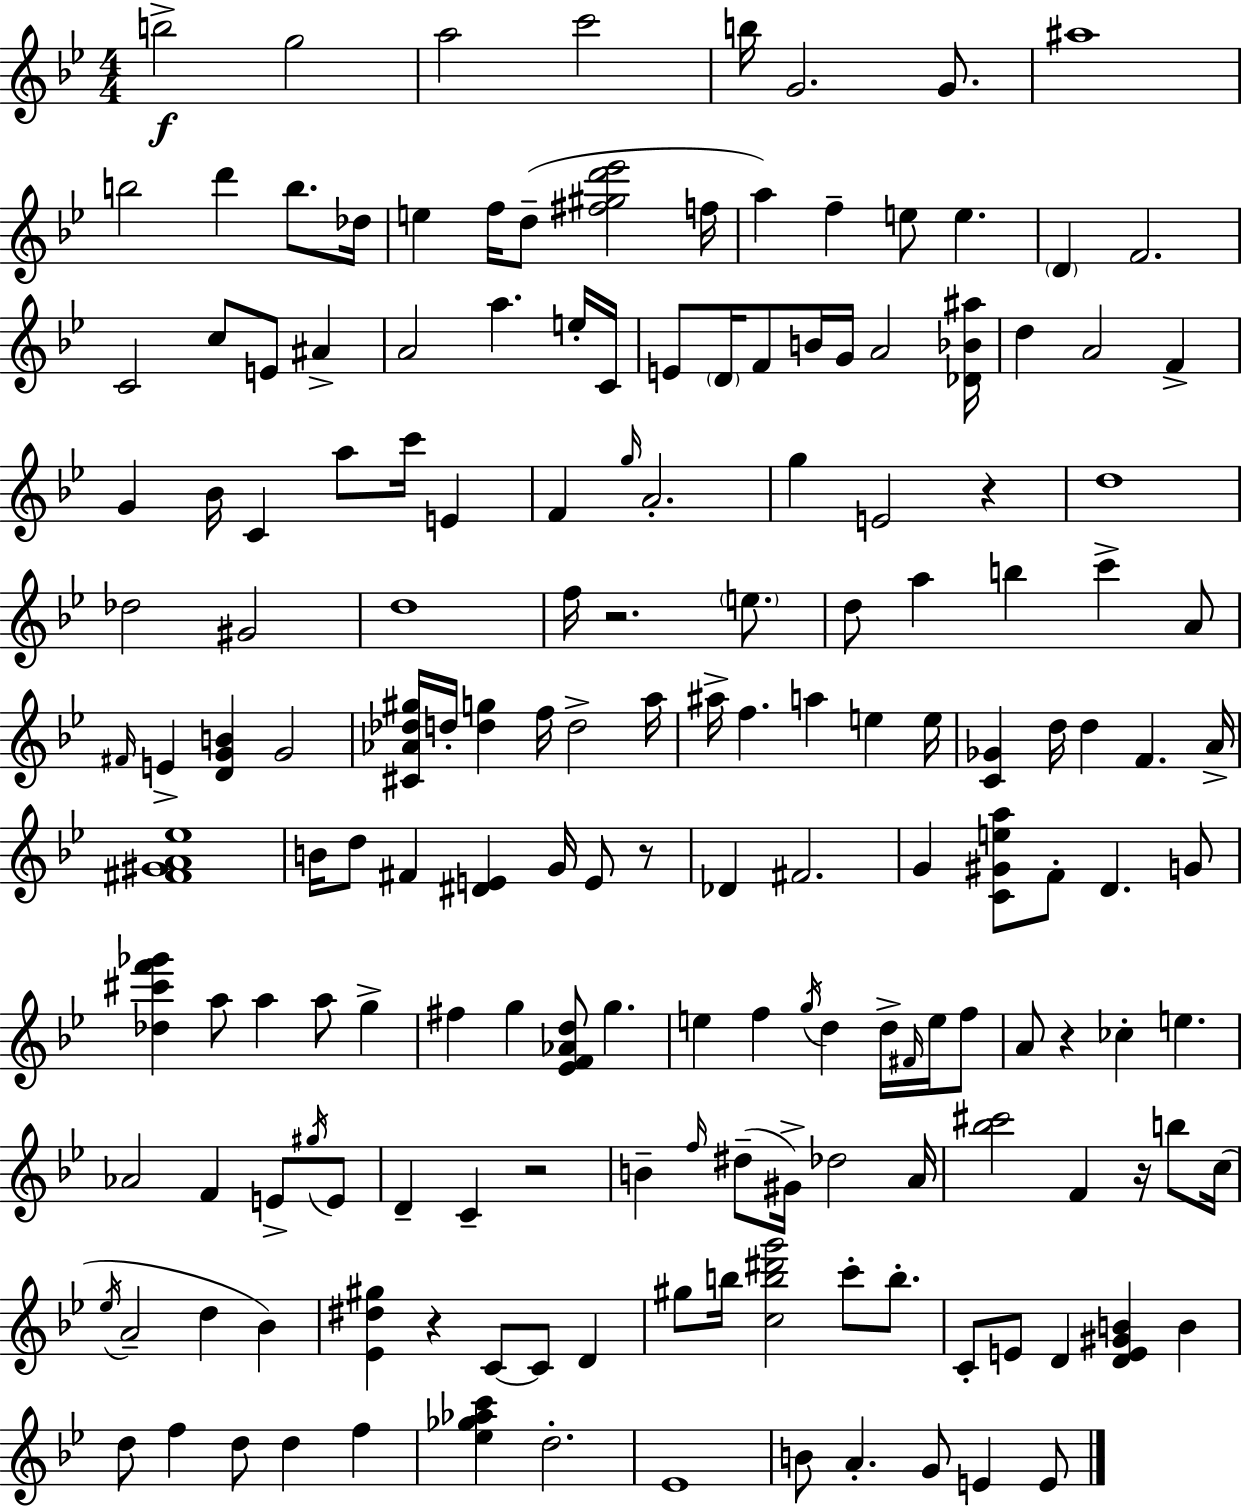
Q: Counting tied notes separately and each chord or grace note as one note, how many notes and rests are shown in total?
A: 172